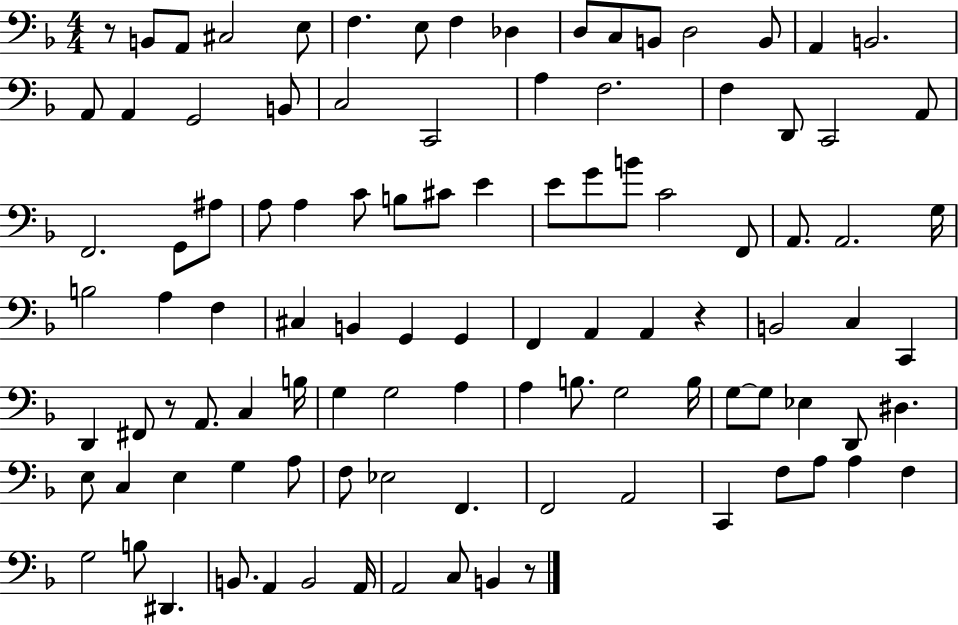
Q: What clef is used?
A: bass